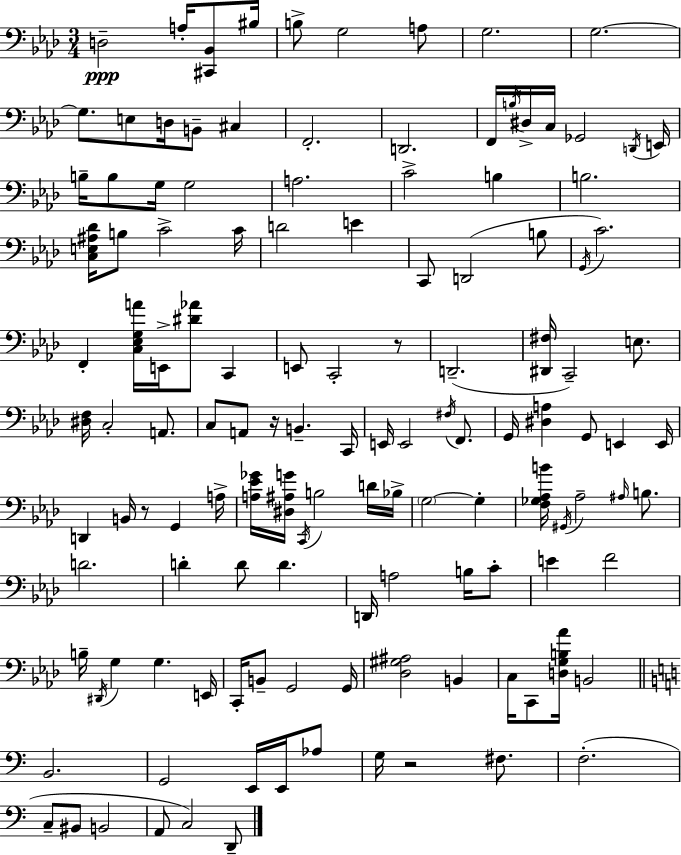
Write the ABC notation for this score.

X:1
T:
M:3/4
L:1/8
K:Ab clef=bass
!ppp!!tenuto!=D,4 .=A,/2 [^C,,B,,] ^B,/2 | !accent!=B, G,4 =A, | G,6 | G,6- |
G,3/2 =E, =D,/2 !tenuto!=B,, ^C,2 | .F,,6 | =D,,6 | F,,/2 {/=B,/2} !accent!^D,/2 C,/2 _G,,4 {/=D,,/2} =E,,/2 |
!tenuto!=B,/2 =B, G,/2 G,4 | =A,6 | !accent!C4 =B,2 | =B,6 |
[C,=E,^A,D]/2 =B, !accent!C4 C/2 | =D4 =E2 | C,, (=D,,4 =B, | {/G,,/2} C6) |
.F,,2 [C,E,G,=A]/2 !accent!=E,,/2 [^D_A] C,,2 | =E,, .C,,4 z | (!tenuto!=D,,6 | [^D,,^F,]/2 !tenuto!C,,4) =E,3/2 |
[^D,F,]/2 .C,4 =A,,3/2 | C, =A,, z/2 !tenuto!=B,,3 C,,/2 | =E,,/2 =E,,4 {/^F,/2} =F,,3/2 | G,,/2 [^D,=A,]2 G,, =E,,2 =E,,/2 |
=D,,2 =B,,/2 z G,,2 !accent!=A,/2 | [=A,E_G]/2 [^D,^A,=G]/2 {/C,,/2} =B,4 =D/2 !accent!_B,/2 | G,4- .G,2 | [F,_G,A,=B]/2 {/^G,,/2} !tenuto!A,4 {^A,/2} =B,3/2 |
=D6 | .=D2 =D =D3 | =D,,/2 =A,4 =B,/2 .C | =E2 F4 |
!tenuto!=B,/2 {/^D,,/2} G,2 G,3 =E,,/2 | .C,,/2 !tenuto!=B,, G,,4 G,,/2 | [D,^G,^A,]4 =B,,2 | C,/2 C,, [=D,G,=B,A]/2 =B,,4 ||
K:C clef=bass
B,,6 | G,,4 E,,/2 E,,/2 _A, | G,/2 z4 ^F,3/2 | (.F,6 |
!tenuto!C, ^B,, =B,,4 | A,, C,4) !tenuto!D,, |]